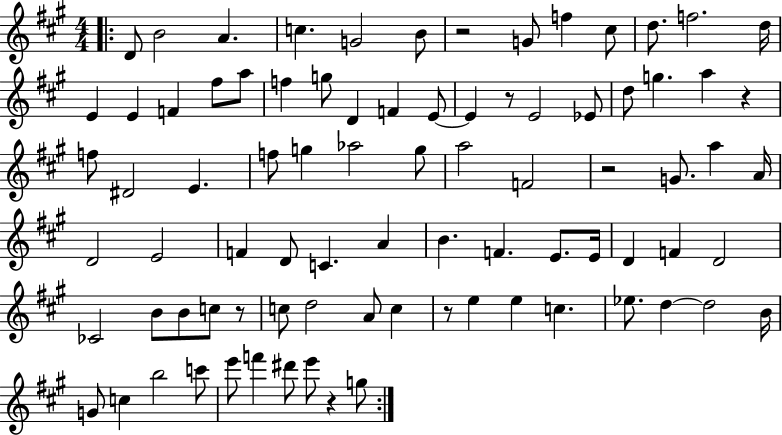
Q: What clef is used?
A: treble